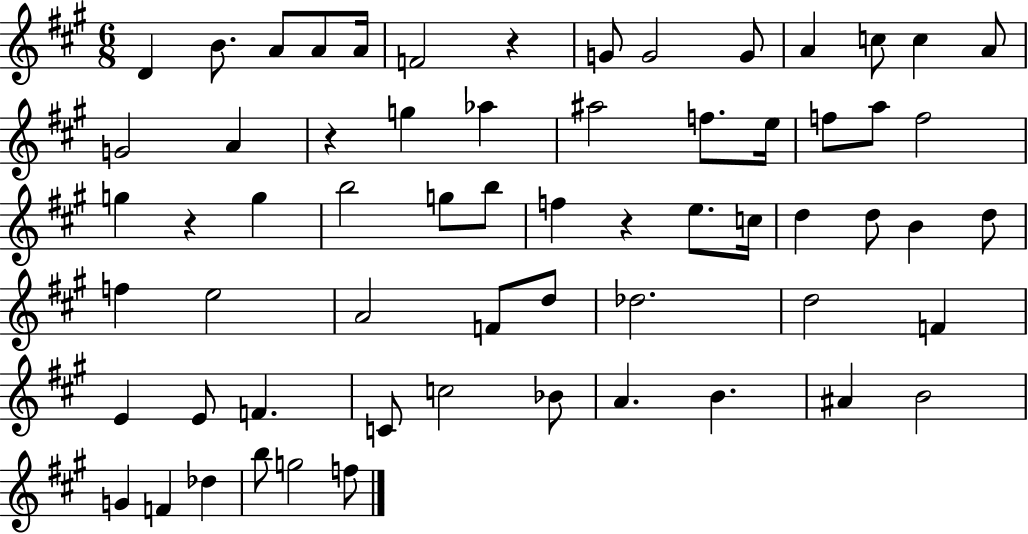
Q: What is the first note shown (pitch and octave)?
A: D4